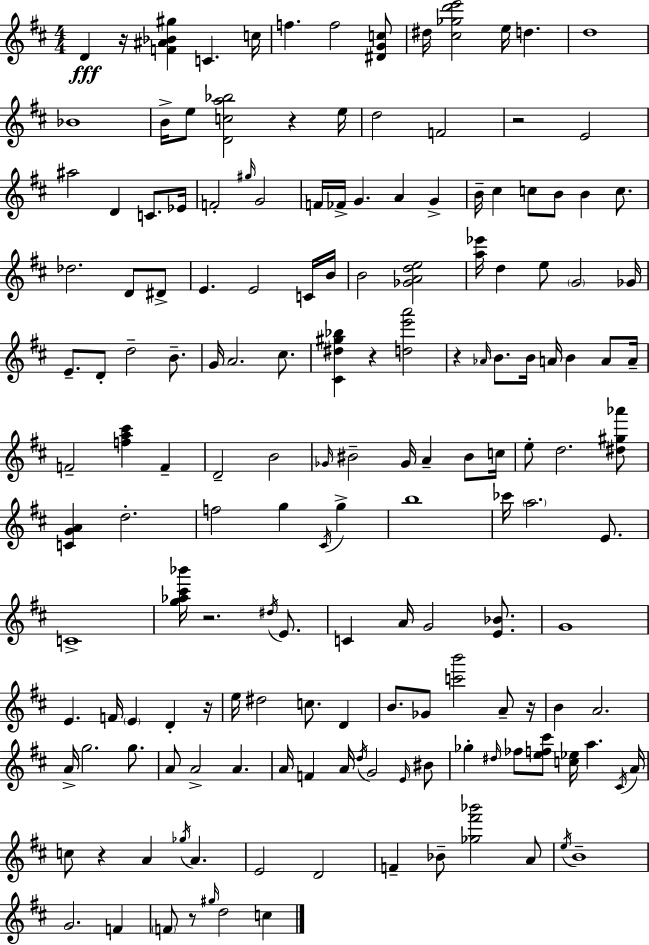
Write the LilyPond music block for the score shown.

{
  \clef treble
  \numericTimeSignature
  \time 4/4
  \key d \major
  d'4\fff r16 <f' ais' bes' gis''>4 c'4. c''16 | f''4. f''2 <dis' g' c''>8 | dis''16 <cis'' ges'' d''' e'''>2 e''16 d''4. | d''1 | \break bes'1 | b'16-> e''8 <d' c'' a'' bes''>2 r4 e''16 | d''2 f'2 | r2 e'2 | \break ais''2 d'4 c'8. ees'16 | f'2-. \grace { gis''16 } g'2 | f'16 fes'16-> g'4. a'4 g'4-> | b'16-- cis''4 c''8 b'8 b'4 c''8. | \break des''2. d'8 dis'8-> | e'4. e'2 c'16 b'16 | b'2 <ges' a' d'' e''>2 | <a'' ees'''>16 d''4 e''8 \parenthesize g'2 ges'16 | \break e'8.-- d'8-. d''2-- b'8.-- | g'16 a'2. cis''8. | <cis' dis'' gis'' bes''>4 r4 <d'' e''' a'''>2 | r4 \grace { aes'16 } b'8. b'16 a'16 b'4 a'8 a'16-- | \break f'2-- <f'' a'' cis'''>4 f'4-- | d'2-- b'2 | \grace { ges'16 } bis'2-- ges'16 a'4-- bis'8 c''16 | e''8-. d''2. <dis'' gis'' aes'''>8 | \break <c' g' a'>4 d''2.-. | f''2 g''4 \acciaccatura { cis'16 } g''4-> | b''1 | ces'''16 \parenthesize a''2. e'8. | \break c'1-> | <g'' aes'' cis''' bes'''>16 r2. \acciaccatura { dis''16 } e'8. | c'4 a'16 g'2 <e' bes'>8. | g'1 | \break e'4. f'16 \parenthesize e'4 d'4-. r16 | e''16 dis''2 c''8. d'4 | b'8. ges'8 <c''' b'''>2 a'8-- r16 | b'4 a'2. | \break a'16-> g''2. g''8. | a'8 a'2-> a'4. | a'16 f'4 a'16 \acciaccatura { d''16 } g'2 \grace { e'16 } bis'8 | ges''4-. \grace { dis''16 } fes''8 <e'' f'' cis'''>8 <c'' ees''>16 a''4. \acciaccatura { cis'16 } a'16 | \break c''8 r4 a'4 \acciaccatura { ges''16 } a'4. | e'2 d'2 | f'4-- bes'8-- <ges'' fis''' bes'''>2 a'8 | \acciaccatura { e''16 } b'1-- | \break g'2. f'4 | \parenthesize f'8 r8 \grace { gis''16 } d''2 c''4 | \bar "|."
}